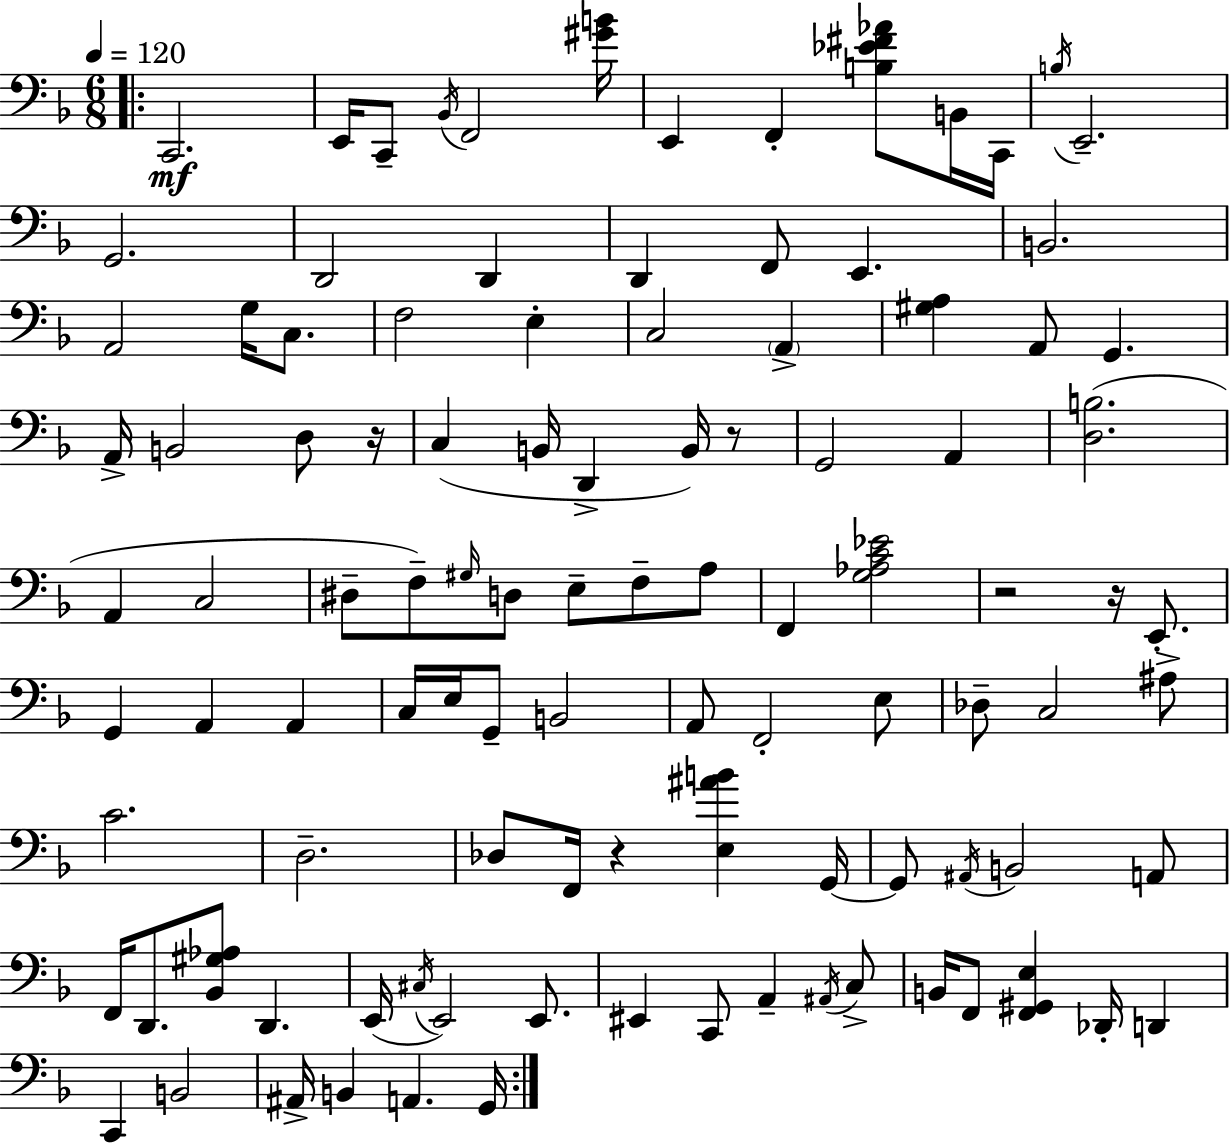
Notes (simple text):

C2/h. E2/s C2/e {Bb2/s} F2/h [G#4,B4]/s E2/q F2/q [B3,Eb4,F#4,Ab4]/e B2/s C2/s {B3/s} E2/h. G2/h. D2/h D2/q D2/q F2/e E2/q. B2/h. A2/h G3/s C3/e. F3/h E3/q C3/h A2/q [G#3,A3]/q A2/e G2/q. A2/s B2/h D3/e R/s C3/q B2/s D2/q B2/s R/e G2/h A2/q [D3,B3]/h. A2/q C3/h D#3/e F3/e {G#3/s} D3/e E3/e F3/e A3/e F2/q [G3,Ab3,C4,Eb4]/h R/h R/s E2/e. G2/q A2/q A2/q C3/s E3/s G2/e B2/h A2/e F2/h E3/e Db3/e C3/h A#3/e C4/h. D3/h. Db3/e F2/s R/q [E3,A#4,B4]/q G2/s G2/e {A#2/s} B2/h A2/e F2/s D2/e. [Bb2,G#3,Ab3]/e D2/q. E2/s {C#3/s} E2/h E2/e. E#2/q C2/e A2/q {A#2/s} C3/e B2/s F2/e [F2,G#2,E3]/q Db2/s D2/q C2/q B2/h A#2/s B2/q A2/q. G2/s